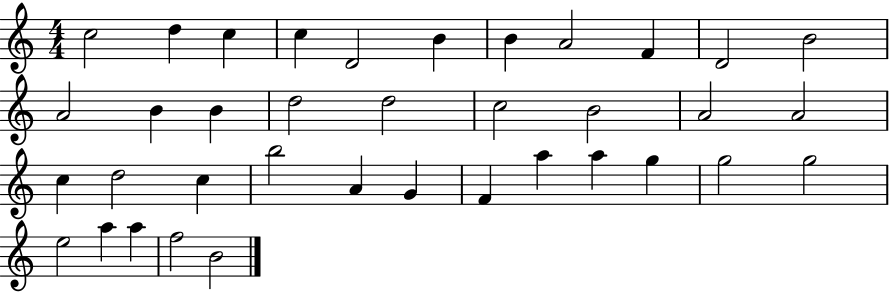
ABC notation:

X:1
T:
M:4/4
L:1/8
K:C
c4 d2 c2 | c2 D4 B2 | B2 A4 F2 | D4 B4 |
A4 B2 B2 | d4 d4 | c4 B4 | A4 A4 |
c2 d4 c2 | b4 A2 G2 | F2 a2 a2 g2 | g4 g4 |
e4 a2 a2 | f4 B4 |]